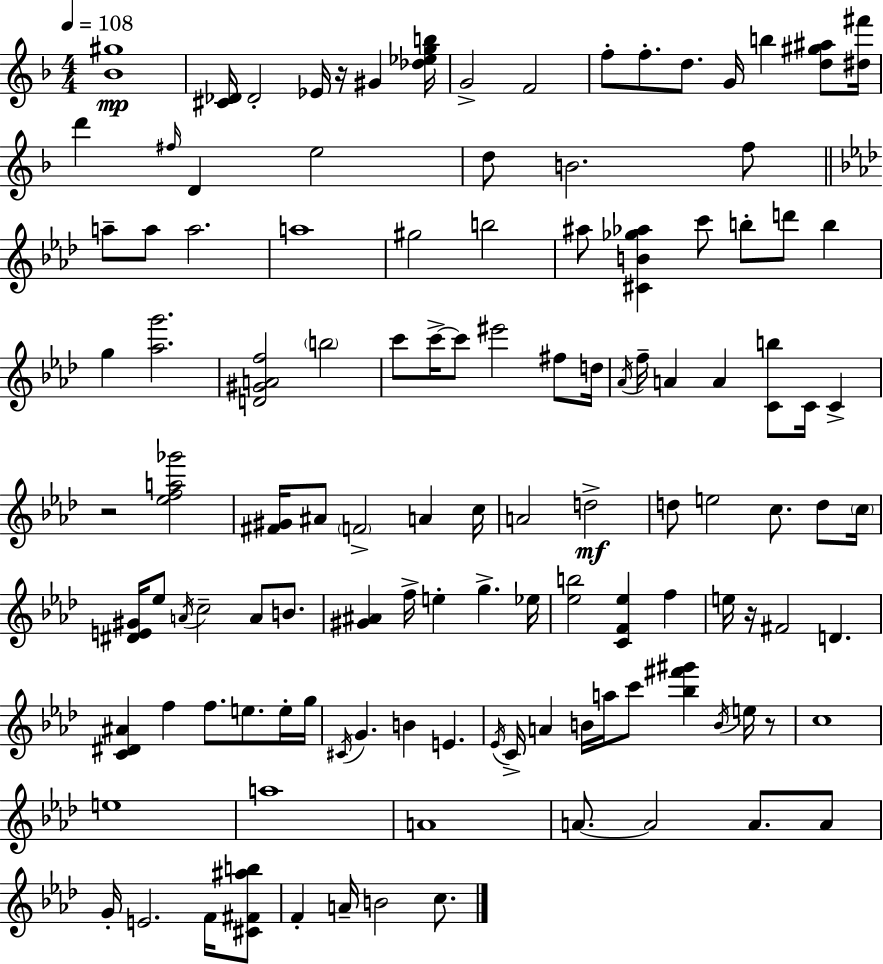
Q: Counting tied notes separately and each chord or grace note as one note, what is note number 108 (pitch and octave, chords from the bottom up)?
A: A4